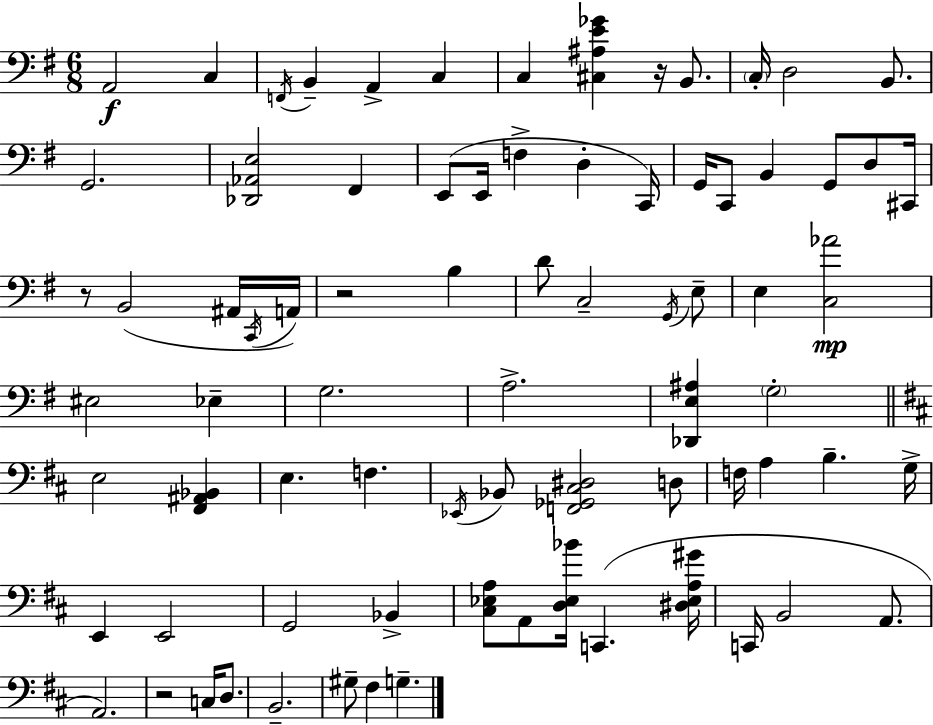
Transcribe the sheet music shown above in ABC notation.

X:1
T:
M:6/8
L:1/8
K:Em clef=bass
!f!A,,4 C,2 | {/=F,,/2} !tenuto!B,,2 !accent!A,,2 C,2 | C,2 [^C,^A,E_G]2 z/2 B,,3/2 | .C,/2 D,4 B,,3/2 |
G,,6 | [_D,,_A,,E,]4 F,,2 | (E,, E,,/2 !accent!=F,2 .D,2 C,,/2) | G,,/2 C,, B,,2 G,, D, ^C,,/2 |
z (B,,4 ^A,,/2 {/C,,/2} =A,,/2) | z4 B,2 | D !tenuto!C,4 {/G,,/2} !tenuto!E, | E,2 !mp![C,_A]4 |
^E,4 !tenuto!_E,2 | G,6 | !accent!A,6 | [_D,,E,^A,]2 .G,4 ||
K:D clef=bass
E,4 [F,,^A,,_B,,]2 | E,3 =F,3 | {/_E,,/2} _B,, [=F,,_G,,C,^D,]4 =D, | =F,/2 A,2 !tenuto!B,3 !accent!G,/2 |
E,,2 E,,4 | G,,4 !accent!_B,,2 | [C,_E,A,] A,, [D,_E,_B]/2 (=C,,3 [^D,_E,A,^G]/2 | =C,,/2 B,,4 A,,3/2 |
A,,6) | z4 =C,/2 D,3/2 | !tenuto!B,,6 | !tenuto!^G, F,2 !tenuto!=G,3 |]